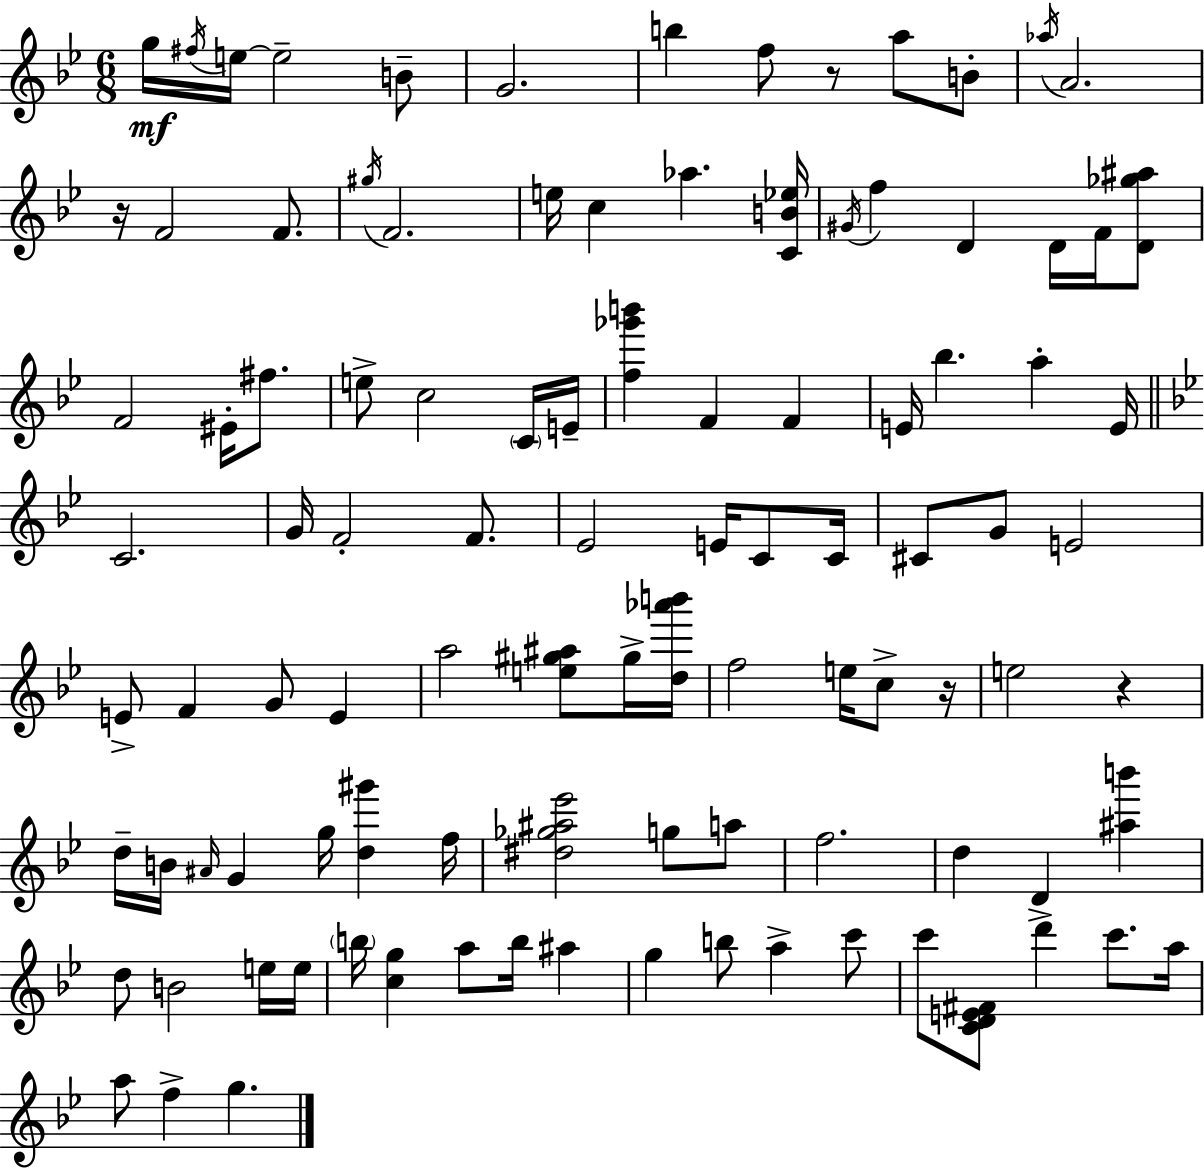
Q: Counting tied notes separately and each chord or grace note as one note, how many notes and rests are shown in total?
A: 102